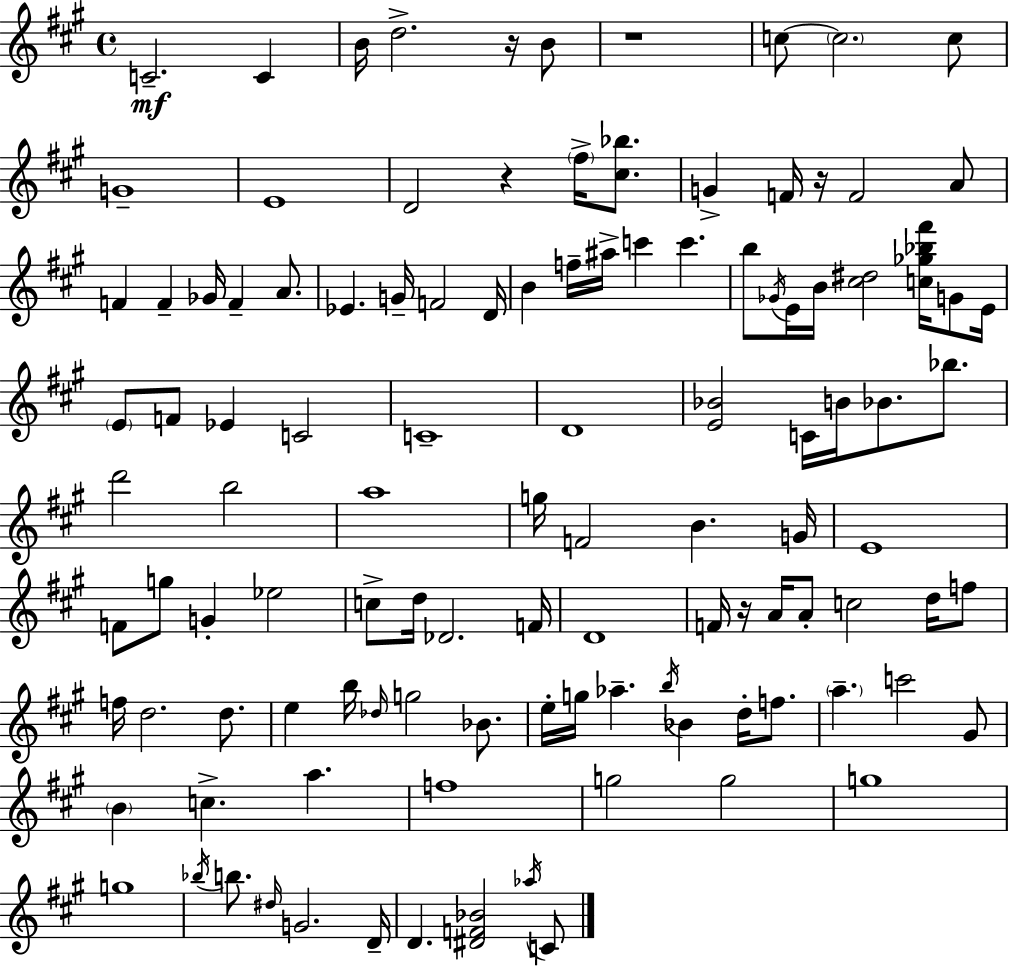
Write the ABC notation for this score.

X:1
T:
M:C
L:1/8
K:A
!mf!!tenuto!=C6 =C2 | B/2 !accent!d6 z/2 B | z8 | =c- =c6 =c |
!tenuto!=G8 | E8 | D4 z2 !accent!f/2 [c_b]3/2 | !accent!=G2 =F/2 z/2 =F4 A |
=F2 !tenuto!=F2 _G/2 !tenuto!=F2 A3/2 | _E3 !tenuto!=G/2 =F4 D/2 | B2 !tenuto!=f/2 !accent!^a/2 =c'2 =c'3 | b {/_G/2} E/2 B/2 [c^d]4 [=c_g_bf']/2 =G E/2 |
E =F _E2 =C4 | !tenuto!=C8 | D8 | [E_B]4 =C/2 =B/2 _B3/2 _b3/2 |
d'4 b4 | a8 | =g/2 =F4 B3 =G/2 | E8 |
=F =g .=G2 _e4 | !accent!=c d/2 _D6 =F/2 | D8 | =F/2 z/2 A/2 .A =c4 d/2 =f |
=f/2 d6 d3/2 | e2 b/2 {_d/2} =g4 _B3/2 | .e/2 =g/2 !tenuto!_a3 {/b/2} _B2 .d/2 =f3/2 | !tenuto!a3 =c'4 G |
B2 !accent!=c3 a3 | =f8 | =g4 =g4 | =g8 |
=g8 | {/_b/2} =b3/2 {^d/2} =G6 !tenuto!=D/2 | D3 [^D=F_B]4 {/_a/2} =C |]